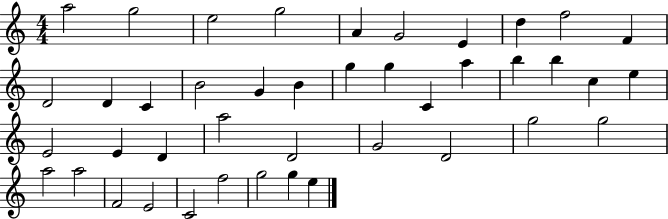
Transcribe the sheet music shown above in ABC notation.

X:1
T:
M:4/4
L:1/8
K:C
a4 g4 | e4 g4 | A2 G4 E2 | d2 f4 F2 |
D4 D2 C2 | B4 G2 B2 | g2 g2 C2 a2 | b2 b2 c2 e2 |
E4 E2 D2 | a4 D4 | G4 D4 | g4 g4 |
a4 a4 | F4 E4 | C4 f4 | g4 g2 e2 |]